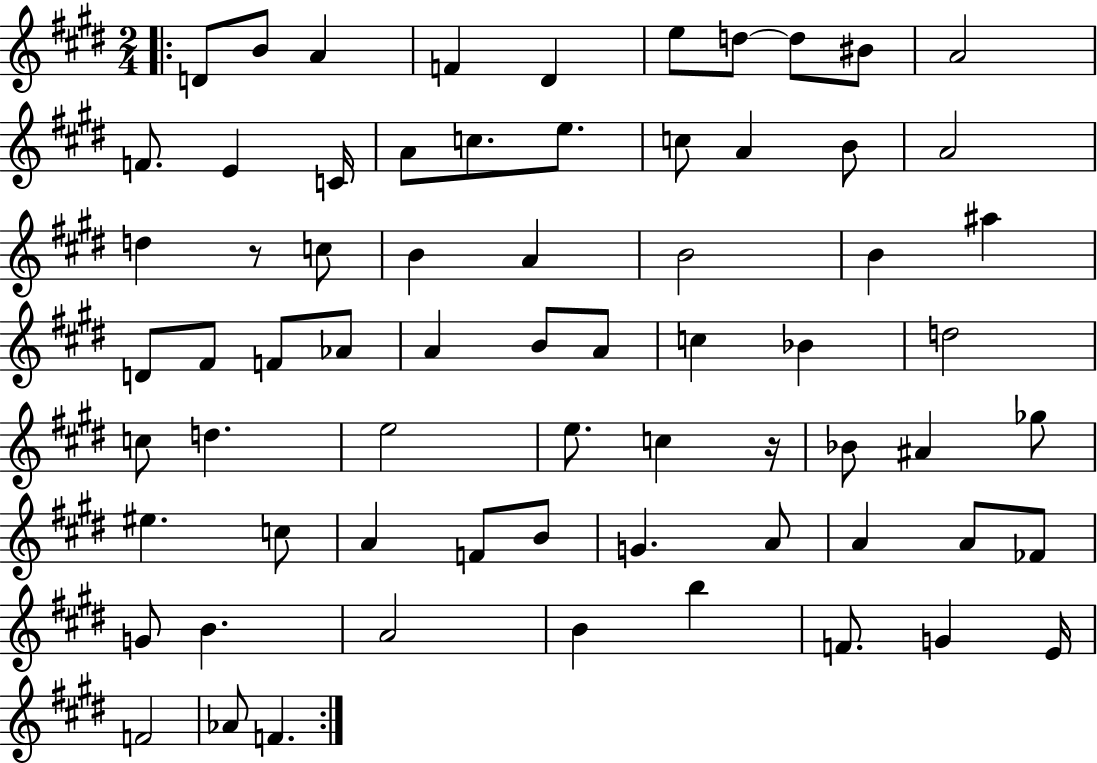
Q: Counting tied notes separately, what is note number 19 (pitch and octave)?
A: B4